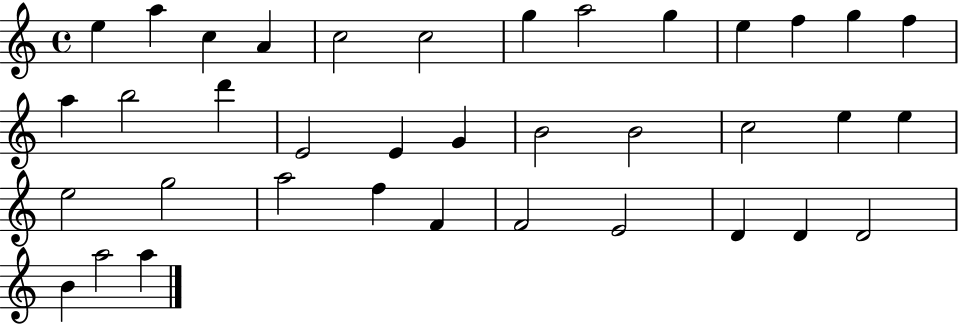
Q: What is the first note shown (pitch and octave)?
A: E5